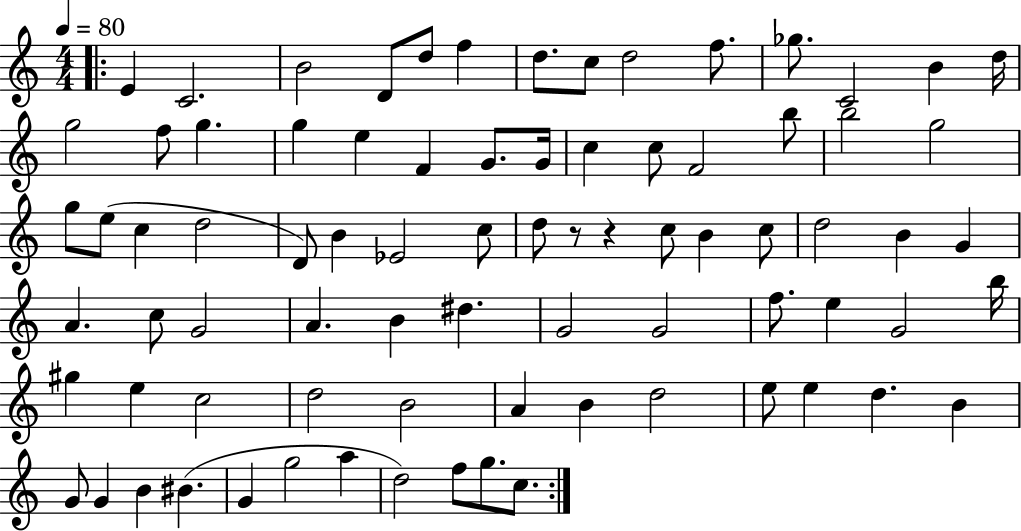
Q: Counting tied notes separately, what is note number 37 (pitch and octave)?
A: D5